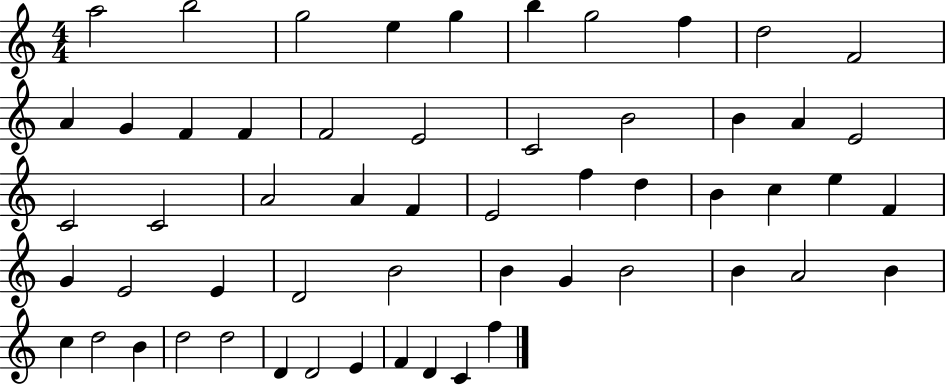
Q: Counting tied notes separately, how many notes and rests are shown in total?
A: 56